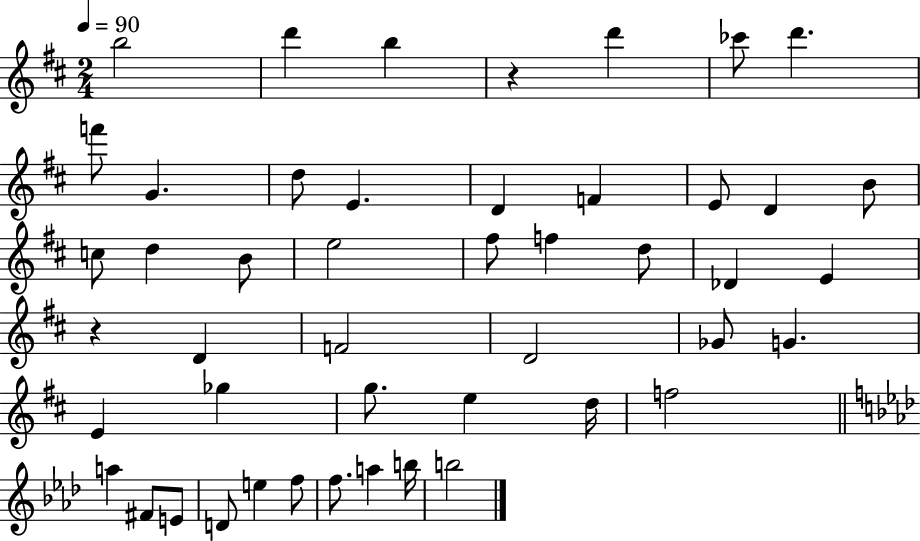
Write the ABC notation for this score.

X:1
T:
M:2/4
L:1/8
Q:1/4=90
K:D
b4 | d'2 b2 | z2 d'2 | _c' d'3 |
=f' G3 | d E3 | D2 =F2 | E D2 B |
=c d2 B | e4 | f =f2 d | _D2 E2 |
z2 D2 | =F4 | D4 | _G =G3 |
E2 _g2 | g3/2 e2 d/2 | =f4 ||
K:Ab
=a2 ^F =E | =D =e2 f | f3/2 =a2 =b/2 | =b4 |]